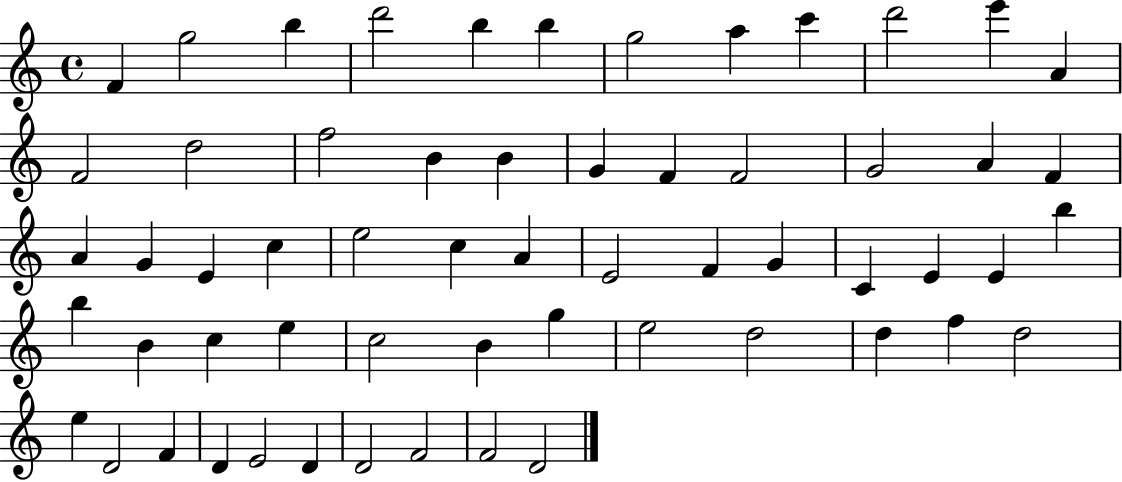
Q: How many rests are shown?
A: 0